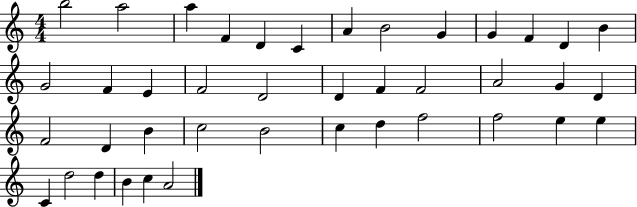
{
  \clef treble
  \numericTimeSignature
  \time 4/4
  \key c \major
  b''2 a''2 | a''4 f'4 d'4 c'4 | a'4 b'2 g'4 | g'4 f'4 d'4 b'4 | \break g'2 f'4 e'4 | f'2 d'2 | d'4 f'4 f'2 | a'2 g'4 d'4 | \break f'2 d'4 b'4 | c''2 b'2 | c''4 d''4 f''2 | f''2 e''4 e''4 | \break c'4 d''2 d''4 | b'4 c''4 a'2 | \bar "|."
}